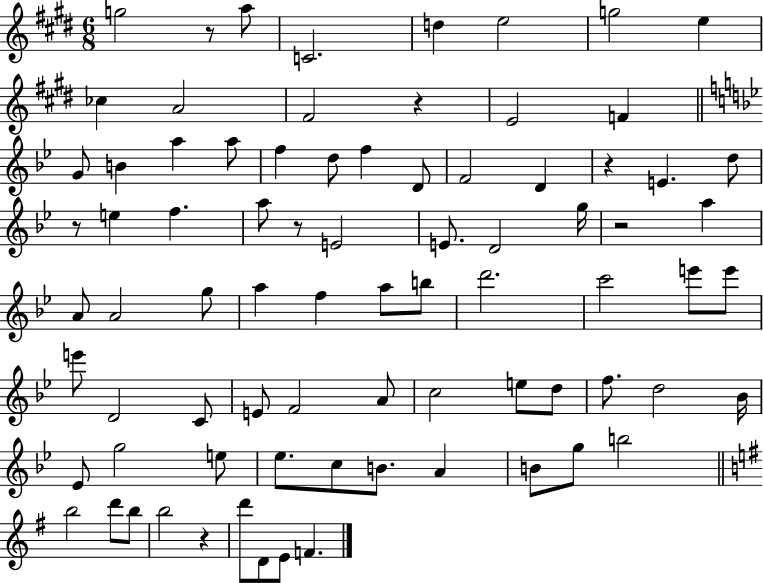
G5/h R/e A5/e C4/h. D5/q E5/h G5/h E5/q Cb5/q A4/h F#4/h R/q E4/h F4/q G4/e B4/q A5/q A5/e F5/q D5/e F5/q D4/e F4/h D4/q R/q E4/q. D5/e R/e E5/q F5/q. A5/e R/e E4/h E4/e. D4/h G5/s R/h A5/q A4/e A4/h G5/e A5/q F5/q A5/e B5/e D6/h. C6/h E6/e E6/e E6/e D4/h C4/e E4/e F4/h A4/e C5/h E5/e D5/e F5/e. D5/h Bb4/s Eb4/e G5/h E5/e Eb5/e. C5/e B4/e. A4/q B4/e G5/e B5/h B5/h D6/e B5/e B5/h R/q D6/e D4/e E4/e F4/q.